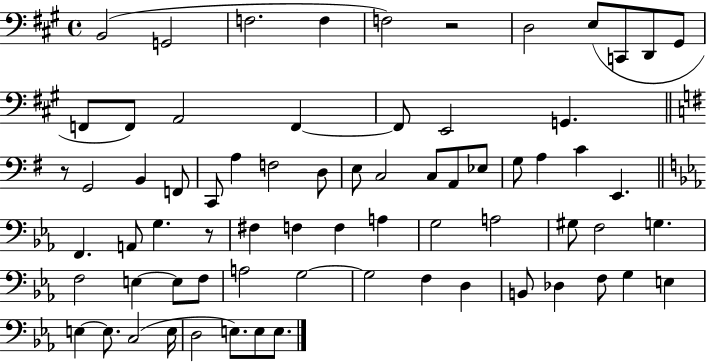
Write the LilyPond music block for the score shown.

{
  \clef bass
  \time 4/4
  \defaultTimeSignature
  \key a \major
  b,2( g,2 | f2. f4 | f2) r2 | d2 e8( c,8 d,8 gis,8 | \break f,8 f,8) a,2 f,4~ | f,8 e,2 g,4. | \bar "||" \break \key g \major r8 g,2 b,4 f,8 | c,8 a4 f2 d8 | e8 c2 c8 a,8 ees8 | g8 a4 c'4 e,4. | \break \bar "||" \break \key ees \major f,4. a,8 g4. r8 | fis4 f4 f4 a4 | g2 a2 | gis8 f2 g4. | \break f2 e4~ e8 f8 | a2 g2~ | g2 f4 d4 | b,8 des4 f8 g4 e4 | \break e4~ e8. c2( e16 | d2 e8.) e8 e8. | \bar "|."
}